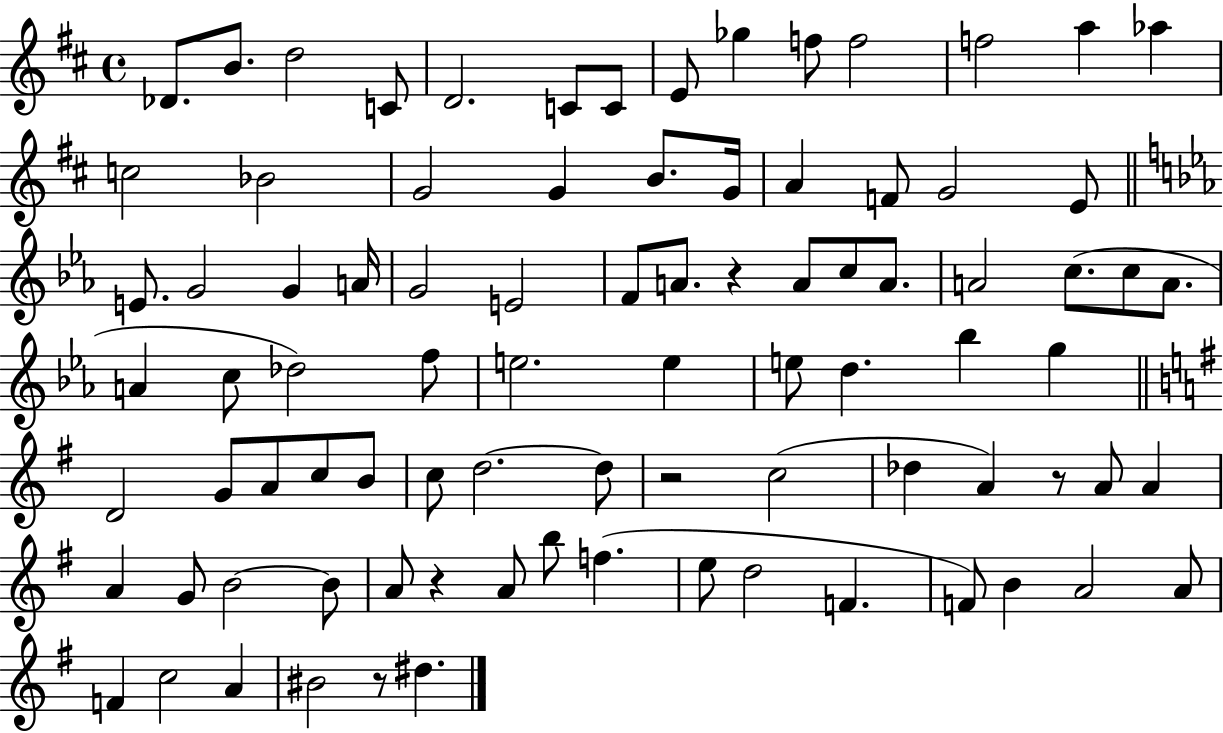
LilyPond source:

{
  \clef treble
  \time 4/4
  \defaultTimeSignature
  \key d \major
  des'8. b'8. d''2 c'8 | d'2. c'8 c'8 | e'8 ges''4 f''8 f''2 | f''2 a''4 aes''4 | \break c''2 bes'2 | g'2 g'4 b'8. g'16 | a'4 f'8 g'2 e'8 | \bar "||" \break \key c \minor e'8. g'2 g'4 a'16 | g'2 e'2 | f'8 a'8. r4 a'8 c''8 a'8. | a'2 c''8.( c''8 a'8. | \break a'4 c''8 des''2) f''8 | e''2. e''4 | e''8 d''4. bes''4 g''4 | \bar "||" \break \key g \major d'2 g'8 a'8 c''8 b'8 | c''8 d''2.~ d''8 | r2 c''2( | des''4 a'4) r8 a'8 a'4 | \break a'4 g'8 b'2~ b'8 | a'8 r4 a'8 b''8 f''4.( | e''8 d''2 f'4. | f'8) b'4 a'2 a'8 | \break f'4 c''2 a'4 | bis'2 r8 dis''4. | \bar "|."
}